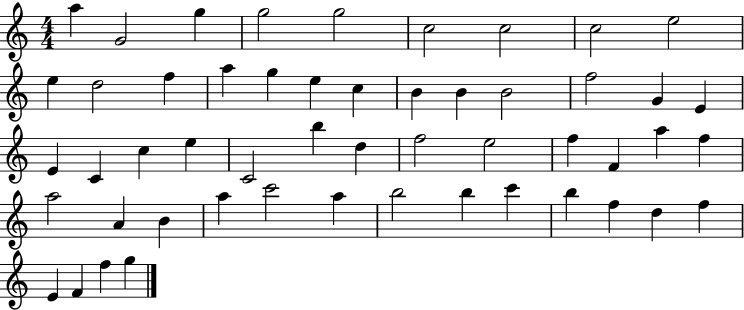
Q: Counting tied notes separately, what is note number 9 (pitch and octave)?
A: E5